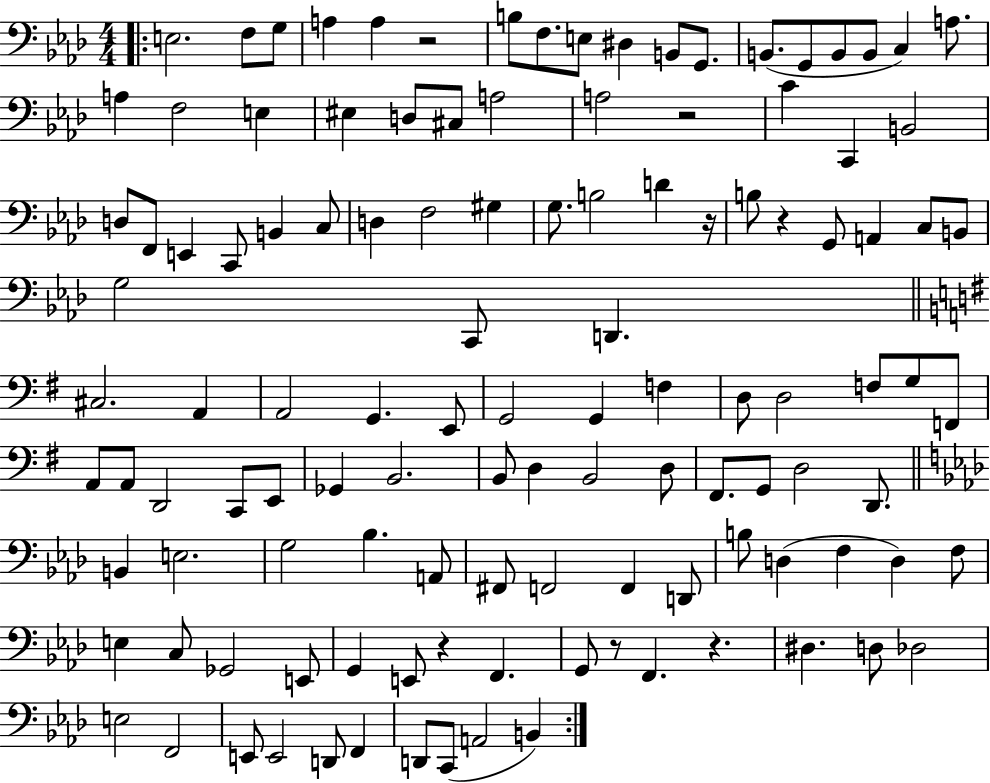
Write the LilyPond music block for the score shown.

{
  \clef bass
  \numericTimeSignature
  \time 4/4
  \key aes \major
  \repeat volta 2 { \bar ".|:" e2. f8 g8 | a4 a4 r2 | b8 f8. e8 dis4 b,8 g,8. | b,8.( g,8 b,8 b,8 c4) a8. | \break a4 f2 e4 | eis4 d8 cis8 a2 | a2 r2 | c'4 c,4 b,2 | \break d8 f,8 e,4 c,8 b,4 c8 | d4 f2 gis4 | g8. b2 d'4 r16 | b8 r4 g,8 a,4 c8 b,8 | \break g2 c,8 d,4. | \bar "||" \break \key g \major cis2. a,4 | a,2 g,4. e,8 | g,2 g,4 f4 | d8 d2 f8 g8 f,8 | \break a,8 a,8 d,2 c,8 e,8 | ges,4 b,2. | b,8 d4 b,2 d8 | fis,8. g,8 d2 d,8. | \break \bar "||" \break \key aes \major b,4 e2. | g2 bes4. a,8 | fis,8 f,2 f,4 d,8 | b8 d4( f4 d4) f8 | \break e4 c8 ges,2 e,8 | g,4 e,8 r4 f,4. | g,8 r8 f,4. r4. | dis4. d8 des2 | \break e2 f,2 | e,8 e,2 d,8 f,4 | d,8 c,8( a,2 b,4) | }
}